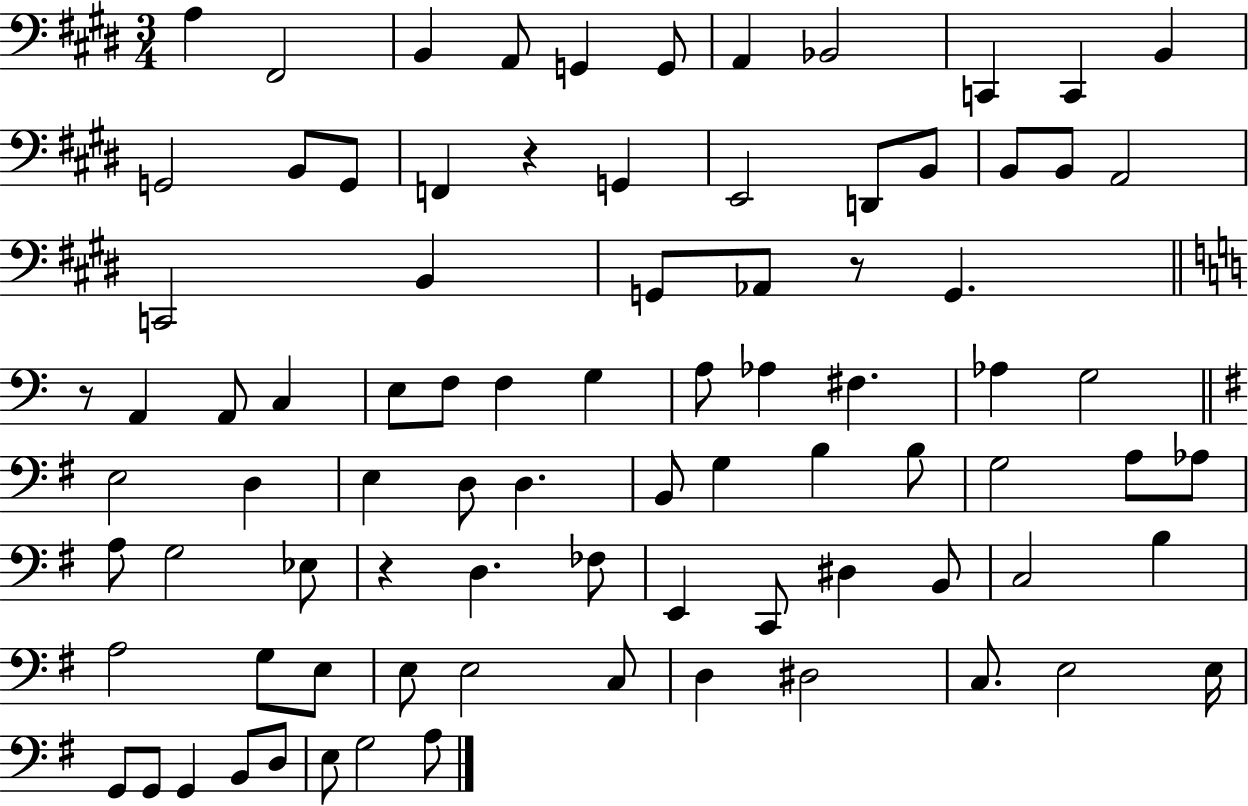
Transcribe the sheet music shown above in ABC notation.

X:1
T:
M:3/4
L:1/8
K:E clef=bass
A,2 F,,4 | B,,2 A,, =G,,2 =G,, | A,,2 _B,,4 | =C,,2 =C,,2 B,,2 |
=G,,4 B,, =G,, | =F,,2 z2 =G,,2 | E,,4 =D,, B,, | B,, B,, A,,4 |
=C,,4 B,,2 | =G,, _A,, z =G,,3 ||
K:C clef=bass
z A,,2 A,, C,2 | E, F, F,2 G,2 | A, _A,2 ^F,3 | _A,2 G,4 ||
K:G clef=bass
E,4 D,2 | E,2 D, D,3 | B,, G,2 B,2 B, | G,4 A, _A, |
A, G,4 _E, | z2 D,3 _F, | E,,2 C,, ^D,2 B,, | C,4 B,2 |
A,4 G, E, | E, E,4 C, | D,2 ^D,4 | C,3/2 E,4 E,/2 |
G,, G,, G,,2 B,, D, | E, G,4 A, |]